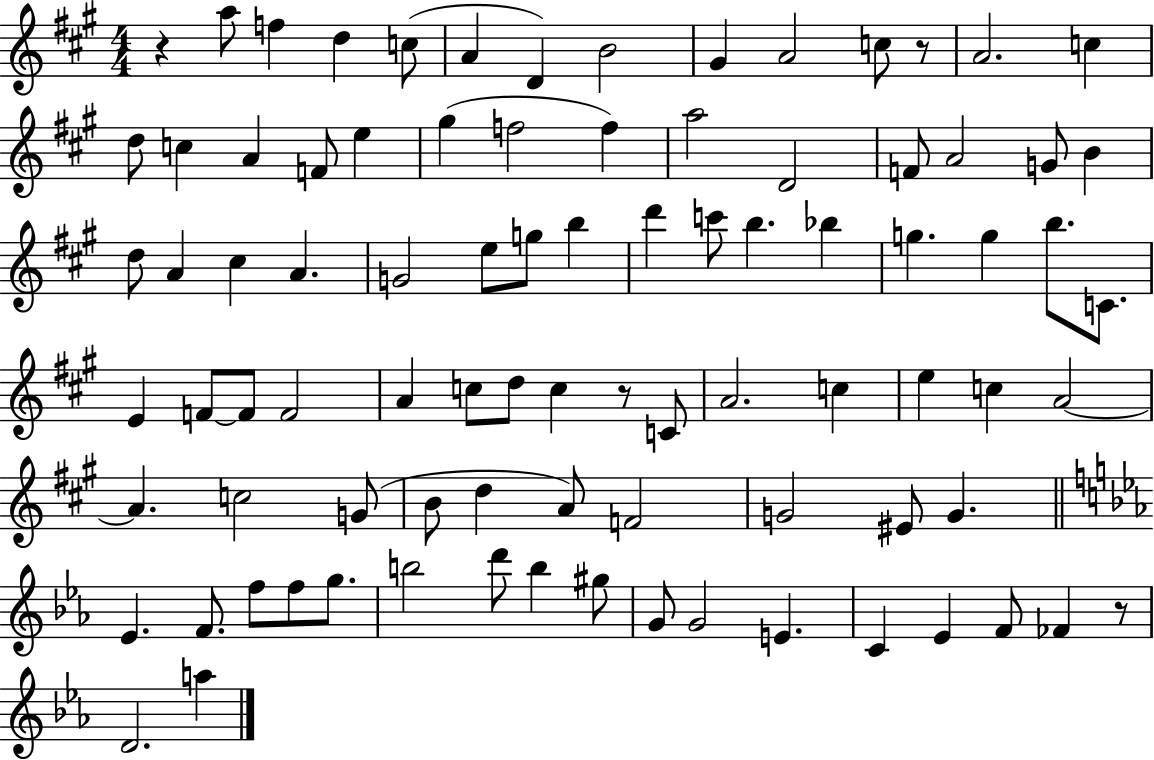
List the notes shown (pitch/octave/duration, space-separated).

R/q A5/e F5/q D5/q C5/e A4/q D4/q B4/h G#4/q A4/h C5/e R/e A4/h. C5/q D5/e C5/q A4/q F4/e E5/q G#5/q F5/h F5/q A5/h D4/h F4/e A4/h G4/e B4/q D5/e A4/q C#5/q A4/q. G4/h E5/e G5/e B5/q D6/q C6/e B5/q. Bb5/q G5/q. G5/q B5/e. C4/e. E4/q F4/e F4/e F4/h A4/q C5/e D5/e C5/q R/e C4/e A4/h. C5/q E5/q C5/q A4/h A4/q. C5/h G4/e B4/e D5/q A4/e F4/h G4/h E#4/e G4/q. Eb4/q. F4/e. F5/e F5/e G5/e. B5/h D6/e B5/q G#5/e G4/e G4/h E4/q. C4/q Eb4/q F4/e Fb4/q R/e D4/h. A5/q